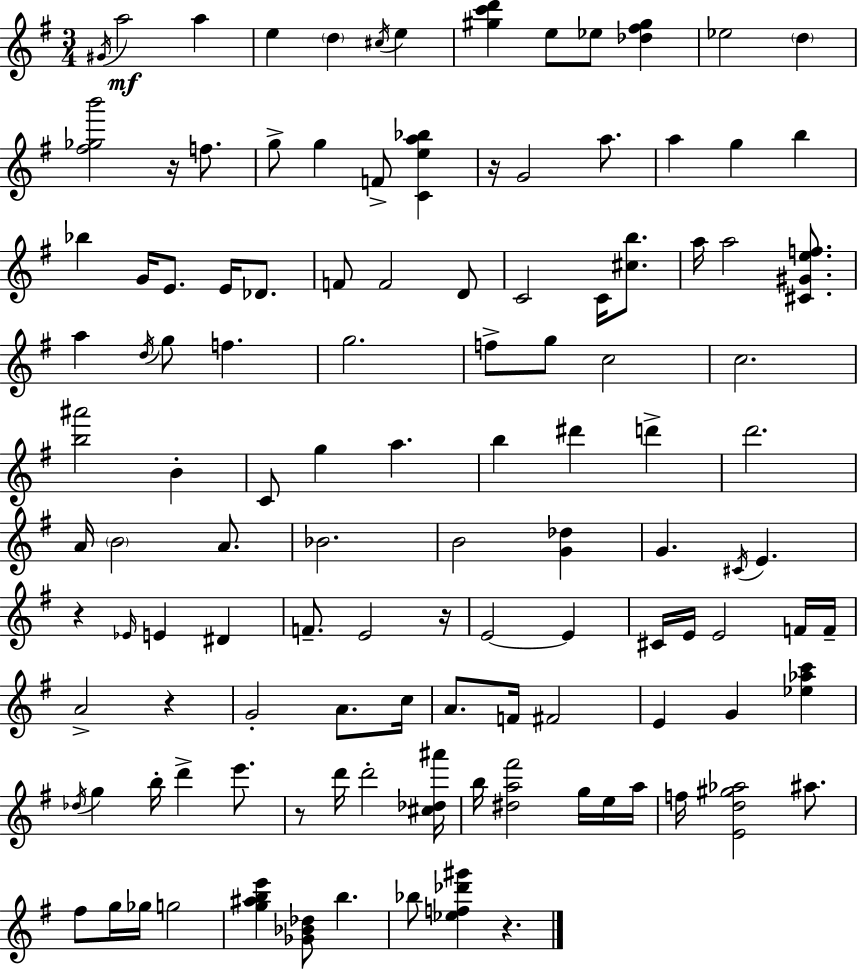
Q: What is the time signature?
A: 3/4